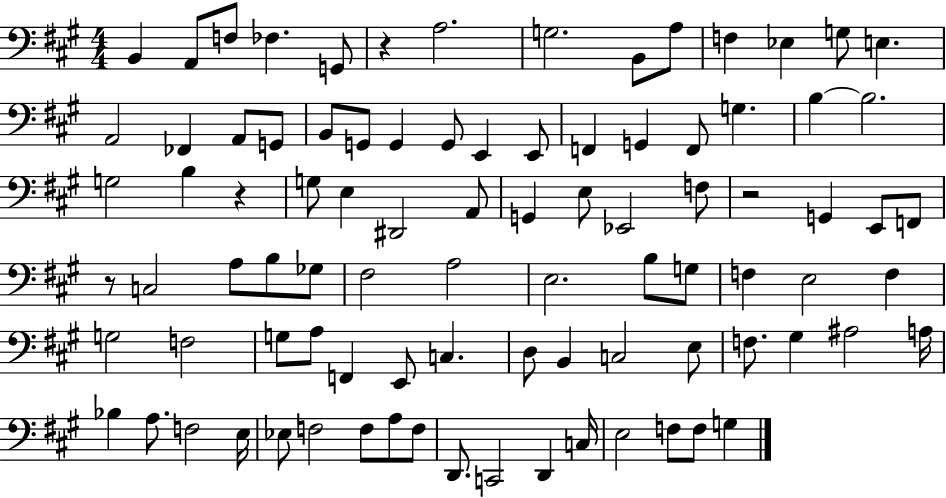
{
  \clef bass
  \numericTimeSignature
  \time 4/4
  \key a \major
  b,4 a,8 f8 fes4. g,8 | r4 a2. | g2. b,8 a8 | f4 ees4 g8 e4. | \break a,2 fes,4 a,8 g,8 | b,8 g,8 g,4 g,8 e,4 e,8 | f,4 g,4 f,8 g4. | b4~ b2. | \break g2 b4 r4 | g8 e4 dis,2 a,8 | g,4 e8 ees,2 f8 | r2 g,4 e,8 f,8 | \break r8 c2 a8 b8 ges8 | fis2 a2 | e2. b8 g8 | f4 e2 f4 | \break g2 f2 | g8 a8 f,4 e,8 c4. | d8 b,4 c2 e8 | f8. gis4 ais2 a16 | \break bes4 a8. f2 e16 | ees8 f2 f8 a8 f8 | d,8. c,2 d,4 c16 | e2 f8 f8 g4 | \break \bar "|."
}